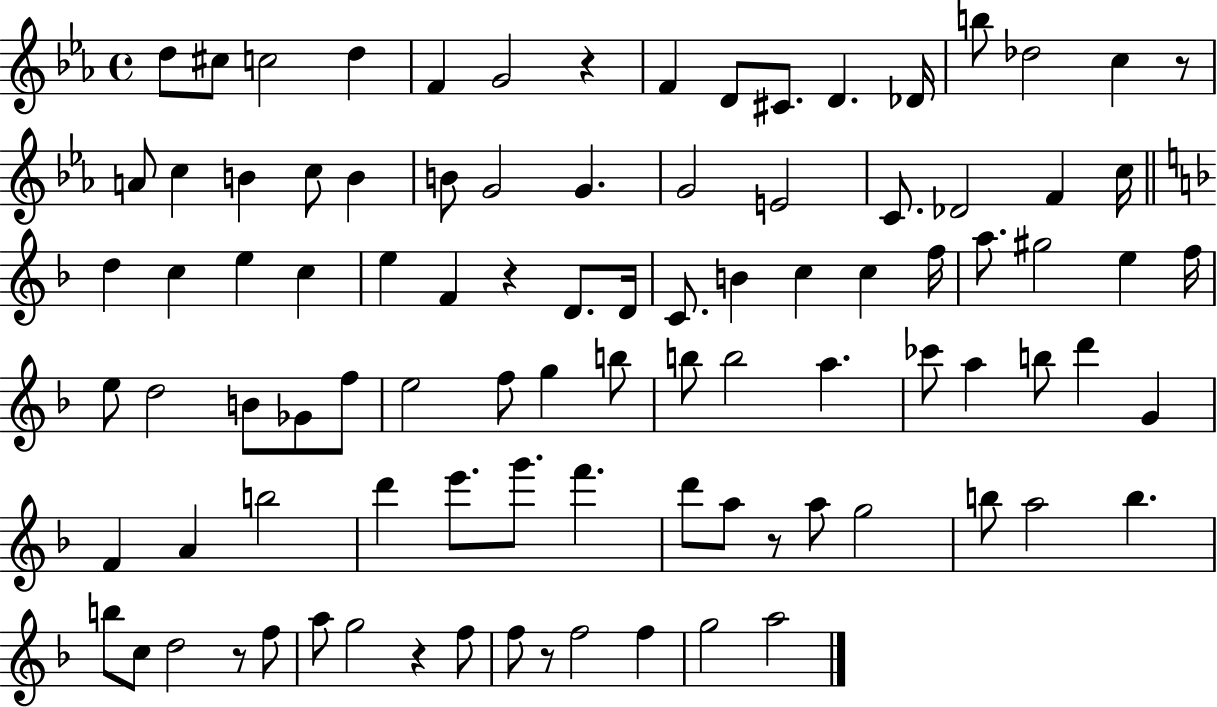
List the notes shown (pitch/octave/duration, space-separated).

D5/e C#5/e C5/h D5/q F4/q G4/h R/q F4/q D4/e C#4/e. D4/q. Db4/s B5/e Db5/h C5/q R/e A4/e C5/q B4/q C5/e B4/q B4/e G4/h G4/q. G4/h E4/h C4/e. Db4/h F4/q C5/s D5/q C5/q E5/q C5/q E5/q F4/q R/q D4/e. D4/s C4/e. B4/q C5/q C5/q F5/s A5/e. G#5/h E5/q F5/s E5/e D5/h B4/e Gb4/e F5/e E5/h F5/e G5/q B5/e B5/e B5/h A5/q. Cb6/e A5/q B5/e D6/q G4/q F4/q A4/q B5/h D6/q E6/e. G6/e. F6/q. D6/e A5/e R/e A5/e G5/h B5/e A5/h B5/q. B5/e C5/e D5/h R/e F5/e A5/e G5/h R/q F5/e F5/e R/e F5/h F5/q G5/h A5/h